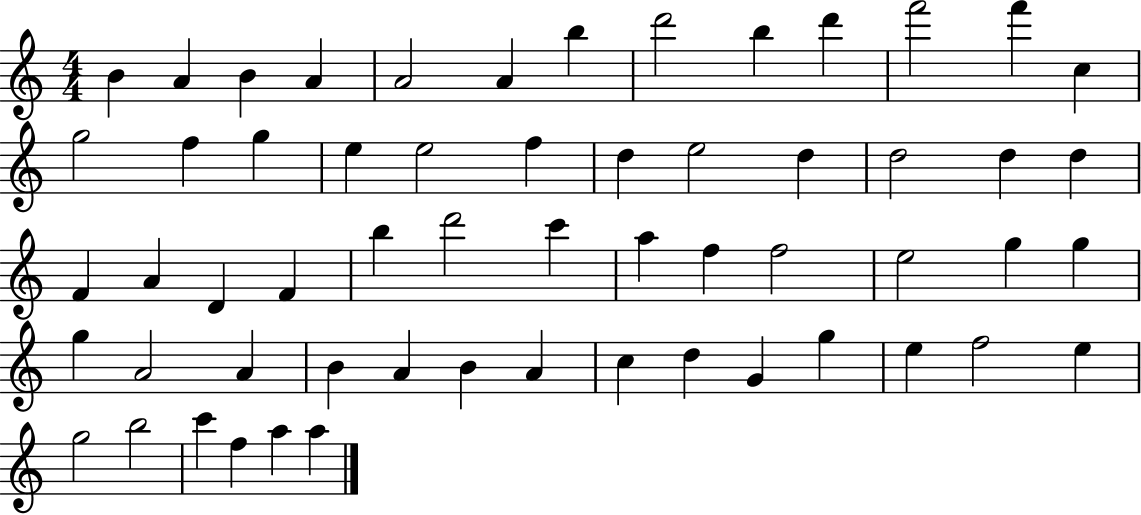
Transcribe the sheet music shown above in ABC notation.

X:1
T:
M:4/4
L:1/8
K:C
B2 A2 B2 A2 | A4 A2 b2 | d'4 b2 d'2 | f'4 f'2 c2 |
g4 f2 g2 | e2 e4 f2 | d2 e4 d2 | d4 d2 d2 |
F2 A2 D2 F2 | b2 d'4 c'2 | a2 f2 f4 | e4 g2 g2 |
g2 A4 A2 | B2 A2 B2 A2 | c2 d2 G2 g2 | e2 f4 e2 |
g4 b4 | c'2 f2 a2 a2 |]